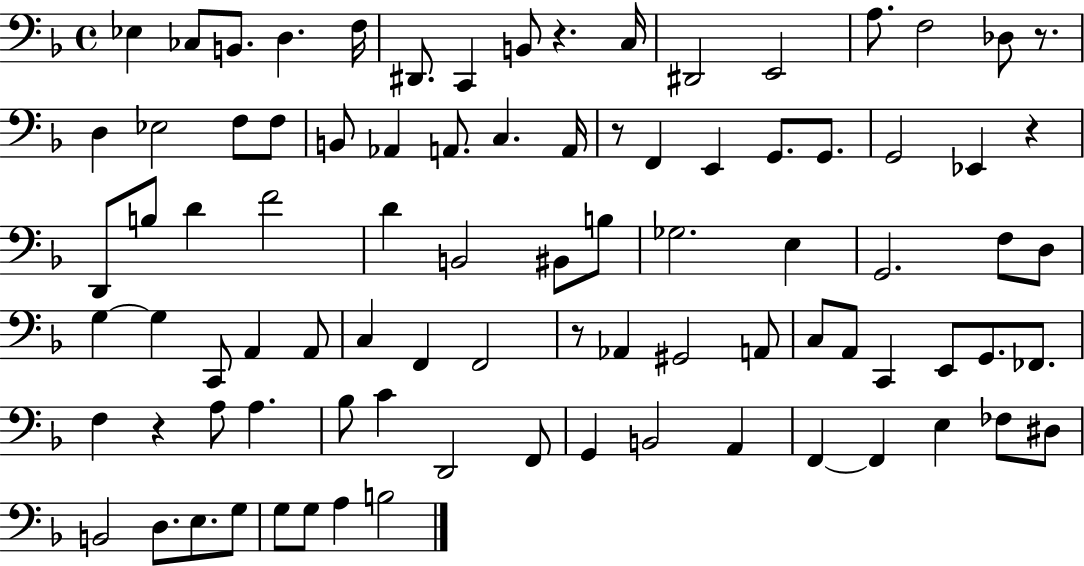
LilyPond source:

{
  \clef bass
  \time 4/4
  \defaultTimeSignature
  \key f \major
  ees4 ces8 b,8. d4. f16 | dis,8. c,4 b,8 r4. c16 | dis,2 e,2 | a8. f2 des8 r8. | \break d4 ees2 f8 f8 | b,8 aes,4 a,8. c4. a,16 | r8 f,4 e,4 g,8. g,8. | g,2 ees,4 r4 | \break d,8 b8 d'4 f'2 | d'4 b,2 bis,8 b8 | ges2. e4 | g,2. f8 d8 | \break g4~ g4 c,8 a,4 a,8 | c4 f,4 f,2 | r8 aes,4 gis,2 a,8 | c8 a,8 c,4 e,8 g,8. fes,8. | \break f4 r4 a8 a4. | bes8 c'4 d,2 f,8 | g,4 b,2 a,4 | f,4~ f,4 e4 fes8 dis8 | \break b,2 d8. e8. g8 | g8 g8 a4 b2 | \bar "|."
}